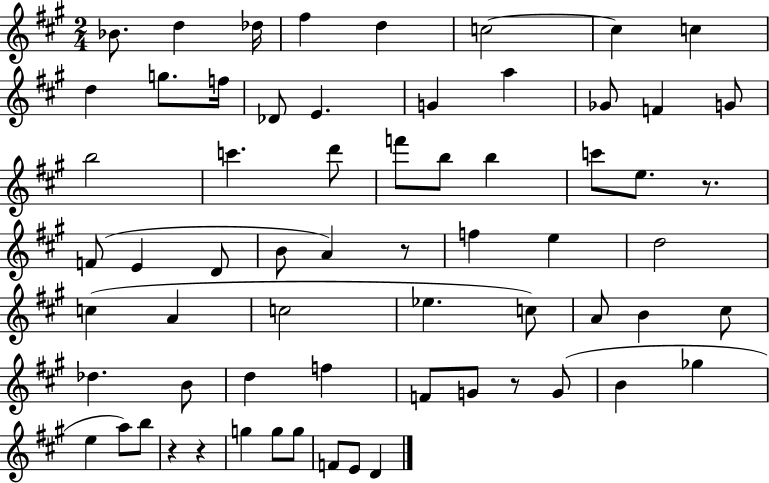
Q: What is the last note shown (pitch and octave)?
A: D4